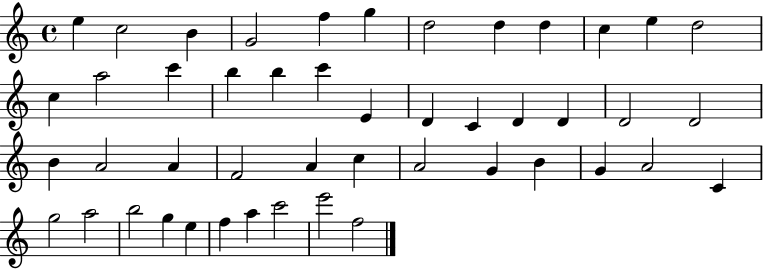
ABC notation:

X:1
T:
M:C
L:1/8
K:C
e2 c4 B2 | G4 f2 g2 | d4 d2 d2 | c2 e2 d4 |
c2 a4 c'2 | b2 b2 c'2 E2 | D2 C2 D2 D2 | D4 D4 |
B2 A4 A2 | F4 A2 c2 | A4 G2 B2 | G2 A4 C2 |
g4 a4 | b4 g2 e2 | f2 a2 c'4 | e'4 f4 |]